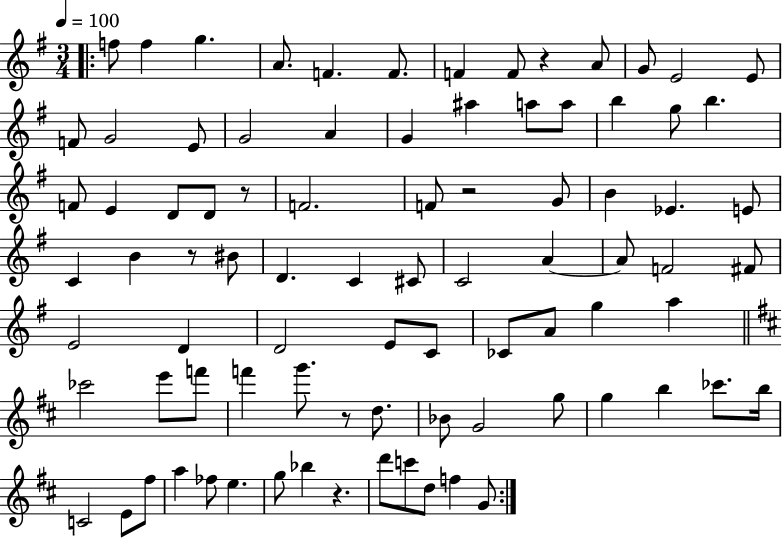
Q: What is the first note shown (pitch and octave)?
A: F5